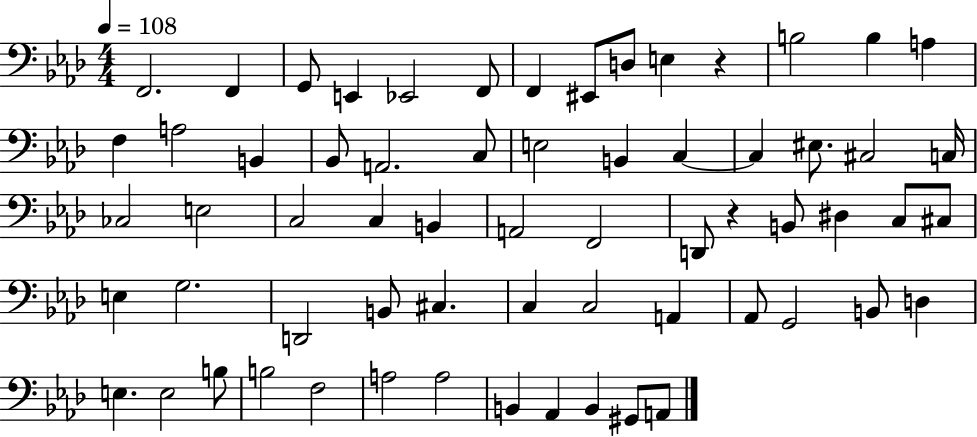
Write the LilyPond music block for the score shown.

{
  \clef bass
  \numericTimeSignature
  \time 4/4
  \key aes \major
  \tempo 4 = 108
  f,2. f,4 | g,8 e,4 ees,2 f,8 | f,4 eis,8 d8 e4 r4 | b2 b4 a4 | \break f4 a2 b,4 | bes,8 a,2. c8 | e2 b,4 c4~ | c4 eis8. cis2 c16 | \break ces2 e2 | c2 c4 b,4 | a,2 f,2 | d,8 r4 b,8 dis4 c8 cis8 | \break e4 g2. | d,2 b,8 cis4. | c4 c2 a,4 | aes,8 g,2 b,8 d4 | \break e4. e2 b8 | b2 f2 | a2 a2 | b,4 aes,4 b,4 gis,8 a,8 | \break \bar "|."
}